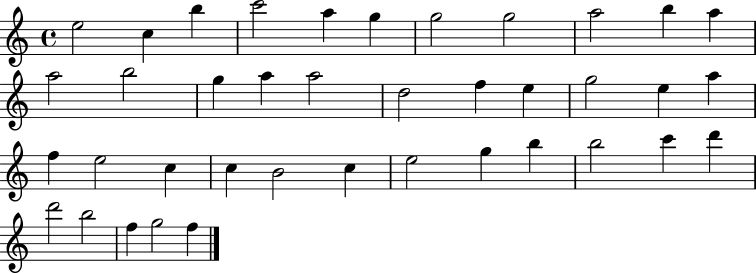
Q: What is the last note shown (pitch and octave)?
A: F5